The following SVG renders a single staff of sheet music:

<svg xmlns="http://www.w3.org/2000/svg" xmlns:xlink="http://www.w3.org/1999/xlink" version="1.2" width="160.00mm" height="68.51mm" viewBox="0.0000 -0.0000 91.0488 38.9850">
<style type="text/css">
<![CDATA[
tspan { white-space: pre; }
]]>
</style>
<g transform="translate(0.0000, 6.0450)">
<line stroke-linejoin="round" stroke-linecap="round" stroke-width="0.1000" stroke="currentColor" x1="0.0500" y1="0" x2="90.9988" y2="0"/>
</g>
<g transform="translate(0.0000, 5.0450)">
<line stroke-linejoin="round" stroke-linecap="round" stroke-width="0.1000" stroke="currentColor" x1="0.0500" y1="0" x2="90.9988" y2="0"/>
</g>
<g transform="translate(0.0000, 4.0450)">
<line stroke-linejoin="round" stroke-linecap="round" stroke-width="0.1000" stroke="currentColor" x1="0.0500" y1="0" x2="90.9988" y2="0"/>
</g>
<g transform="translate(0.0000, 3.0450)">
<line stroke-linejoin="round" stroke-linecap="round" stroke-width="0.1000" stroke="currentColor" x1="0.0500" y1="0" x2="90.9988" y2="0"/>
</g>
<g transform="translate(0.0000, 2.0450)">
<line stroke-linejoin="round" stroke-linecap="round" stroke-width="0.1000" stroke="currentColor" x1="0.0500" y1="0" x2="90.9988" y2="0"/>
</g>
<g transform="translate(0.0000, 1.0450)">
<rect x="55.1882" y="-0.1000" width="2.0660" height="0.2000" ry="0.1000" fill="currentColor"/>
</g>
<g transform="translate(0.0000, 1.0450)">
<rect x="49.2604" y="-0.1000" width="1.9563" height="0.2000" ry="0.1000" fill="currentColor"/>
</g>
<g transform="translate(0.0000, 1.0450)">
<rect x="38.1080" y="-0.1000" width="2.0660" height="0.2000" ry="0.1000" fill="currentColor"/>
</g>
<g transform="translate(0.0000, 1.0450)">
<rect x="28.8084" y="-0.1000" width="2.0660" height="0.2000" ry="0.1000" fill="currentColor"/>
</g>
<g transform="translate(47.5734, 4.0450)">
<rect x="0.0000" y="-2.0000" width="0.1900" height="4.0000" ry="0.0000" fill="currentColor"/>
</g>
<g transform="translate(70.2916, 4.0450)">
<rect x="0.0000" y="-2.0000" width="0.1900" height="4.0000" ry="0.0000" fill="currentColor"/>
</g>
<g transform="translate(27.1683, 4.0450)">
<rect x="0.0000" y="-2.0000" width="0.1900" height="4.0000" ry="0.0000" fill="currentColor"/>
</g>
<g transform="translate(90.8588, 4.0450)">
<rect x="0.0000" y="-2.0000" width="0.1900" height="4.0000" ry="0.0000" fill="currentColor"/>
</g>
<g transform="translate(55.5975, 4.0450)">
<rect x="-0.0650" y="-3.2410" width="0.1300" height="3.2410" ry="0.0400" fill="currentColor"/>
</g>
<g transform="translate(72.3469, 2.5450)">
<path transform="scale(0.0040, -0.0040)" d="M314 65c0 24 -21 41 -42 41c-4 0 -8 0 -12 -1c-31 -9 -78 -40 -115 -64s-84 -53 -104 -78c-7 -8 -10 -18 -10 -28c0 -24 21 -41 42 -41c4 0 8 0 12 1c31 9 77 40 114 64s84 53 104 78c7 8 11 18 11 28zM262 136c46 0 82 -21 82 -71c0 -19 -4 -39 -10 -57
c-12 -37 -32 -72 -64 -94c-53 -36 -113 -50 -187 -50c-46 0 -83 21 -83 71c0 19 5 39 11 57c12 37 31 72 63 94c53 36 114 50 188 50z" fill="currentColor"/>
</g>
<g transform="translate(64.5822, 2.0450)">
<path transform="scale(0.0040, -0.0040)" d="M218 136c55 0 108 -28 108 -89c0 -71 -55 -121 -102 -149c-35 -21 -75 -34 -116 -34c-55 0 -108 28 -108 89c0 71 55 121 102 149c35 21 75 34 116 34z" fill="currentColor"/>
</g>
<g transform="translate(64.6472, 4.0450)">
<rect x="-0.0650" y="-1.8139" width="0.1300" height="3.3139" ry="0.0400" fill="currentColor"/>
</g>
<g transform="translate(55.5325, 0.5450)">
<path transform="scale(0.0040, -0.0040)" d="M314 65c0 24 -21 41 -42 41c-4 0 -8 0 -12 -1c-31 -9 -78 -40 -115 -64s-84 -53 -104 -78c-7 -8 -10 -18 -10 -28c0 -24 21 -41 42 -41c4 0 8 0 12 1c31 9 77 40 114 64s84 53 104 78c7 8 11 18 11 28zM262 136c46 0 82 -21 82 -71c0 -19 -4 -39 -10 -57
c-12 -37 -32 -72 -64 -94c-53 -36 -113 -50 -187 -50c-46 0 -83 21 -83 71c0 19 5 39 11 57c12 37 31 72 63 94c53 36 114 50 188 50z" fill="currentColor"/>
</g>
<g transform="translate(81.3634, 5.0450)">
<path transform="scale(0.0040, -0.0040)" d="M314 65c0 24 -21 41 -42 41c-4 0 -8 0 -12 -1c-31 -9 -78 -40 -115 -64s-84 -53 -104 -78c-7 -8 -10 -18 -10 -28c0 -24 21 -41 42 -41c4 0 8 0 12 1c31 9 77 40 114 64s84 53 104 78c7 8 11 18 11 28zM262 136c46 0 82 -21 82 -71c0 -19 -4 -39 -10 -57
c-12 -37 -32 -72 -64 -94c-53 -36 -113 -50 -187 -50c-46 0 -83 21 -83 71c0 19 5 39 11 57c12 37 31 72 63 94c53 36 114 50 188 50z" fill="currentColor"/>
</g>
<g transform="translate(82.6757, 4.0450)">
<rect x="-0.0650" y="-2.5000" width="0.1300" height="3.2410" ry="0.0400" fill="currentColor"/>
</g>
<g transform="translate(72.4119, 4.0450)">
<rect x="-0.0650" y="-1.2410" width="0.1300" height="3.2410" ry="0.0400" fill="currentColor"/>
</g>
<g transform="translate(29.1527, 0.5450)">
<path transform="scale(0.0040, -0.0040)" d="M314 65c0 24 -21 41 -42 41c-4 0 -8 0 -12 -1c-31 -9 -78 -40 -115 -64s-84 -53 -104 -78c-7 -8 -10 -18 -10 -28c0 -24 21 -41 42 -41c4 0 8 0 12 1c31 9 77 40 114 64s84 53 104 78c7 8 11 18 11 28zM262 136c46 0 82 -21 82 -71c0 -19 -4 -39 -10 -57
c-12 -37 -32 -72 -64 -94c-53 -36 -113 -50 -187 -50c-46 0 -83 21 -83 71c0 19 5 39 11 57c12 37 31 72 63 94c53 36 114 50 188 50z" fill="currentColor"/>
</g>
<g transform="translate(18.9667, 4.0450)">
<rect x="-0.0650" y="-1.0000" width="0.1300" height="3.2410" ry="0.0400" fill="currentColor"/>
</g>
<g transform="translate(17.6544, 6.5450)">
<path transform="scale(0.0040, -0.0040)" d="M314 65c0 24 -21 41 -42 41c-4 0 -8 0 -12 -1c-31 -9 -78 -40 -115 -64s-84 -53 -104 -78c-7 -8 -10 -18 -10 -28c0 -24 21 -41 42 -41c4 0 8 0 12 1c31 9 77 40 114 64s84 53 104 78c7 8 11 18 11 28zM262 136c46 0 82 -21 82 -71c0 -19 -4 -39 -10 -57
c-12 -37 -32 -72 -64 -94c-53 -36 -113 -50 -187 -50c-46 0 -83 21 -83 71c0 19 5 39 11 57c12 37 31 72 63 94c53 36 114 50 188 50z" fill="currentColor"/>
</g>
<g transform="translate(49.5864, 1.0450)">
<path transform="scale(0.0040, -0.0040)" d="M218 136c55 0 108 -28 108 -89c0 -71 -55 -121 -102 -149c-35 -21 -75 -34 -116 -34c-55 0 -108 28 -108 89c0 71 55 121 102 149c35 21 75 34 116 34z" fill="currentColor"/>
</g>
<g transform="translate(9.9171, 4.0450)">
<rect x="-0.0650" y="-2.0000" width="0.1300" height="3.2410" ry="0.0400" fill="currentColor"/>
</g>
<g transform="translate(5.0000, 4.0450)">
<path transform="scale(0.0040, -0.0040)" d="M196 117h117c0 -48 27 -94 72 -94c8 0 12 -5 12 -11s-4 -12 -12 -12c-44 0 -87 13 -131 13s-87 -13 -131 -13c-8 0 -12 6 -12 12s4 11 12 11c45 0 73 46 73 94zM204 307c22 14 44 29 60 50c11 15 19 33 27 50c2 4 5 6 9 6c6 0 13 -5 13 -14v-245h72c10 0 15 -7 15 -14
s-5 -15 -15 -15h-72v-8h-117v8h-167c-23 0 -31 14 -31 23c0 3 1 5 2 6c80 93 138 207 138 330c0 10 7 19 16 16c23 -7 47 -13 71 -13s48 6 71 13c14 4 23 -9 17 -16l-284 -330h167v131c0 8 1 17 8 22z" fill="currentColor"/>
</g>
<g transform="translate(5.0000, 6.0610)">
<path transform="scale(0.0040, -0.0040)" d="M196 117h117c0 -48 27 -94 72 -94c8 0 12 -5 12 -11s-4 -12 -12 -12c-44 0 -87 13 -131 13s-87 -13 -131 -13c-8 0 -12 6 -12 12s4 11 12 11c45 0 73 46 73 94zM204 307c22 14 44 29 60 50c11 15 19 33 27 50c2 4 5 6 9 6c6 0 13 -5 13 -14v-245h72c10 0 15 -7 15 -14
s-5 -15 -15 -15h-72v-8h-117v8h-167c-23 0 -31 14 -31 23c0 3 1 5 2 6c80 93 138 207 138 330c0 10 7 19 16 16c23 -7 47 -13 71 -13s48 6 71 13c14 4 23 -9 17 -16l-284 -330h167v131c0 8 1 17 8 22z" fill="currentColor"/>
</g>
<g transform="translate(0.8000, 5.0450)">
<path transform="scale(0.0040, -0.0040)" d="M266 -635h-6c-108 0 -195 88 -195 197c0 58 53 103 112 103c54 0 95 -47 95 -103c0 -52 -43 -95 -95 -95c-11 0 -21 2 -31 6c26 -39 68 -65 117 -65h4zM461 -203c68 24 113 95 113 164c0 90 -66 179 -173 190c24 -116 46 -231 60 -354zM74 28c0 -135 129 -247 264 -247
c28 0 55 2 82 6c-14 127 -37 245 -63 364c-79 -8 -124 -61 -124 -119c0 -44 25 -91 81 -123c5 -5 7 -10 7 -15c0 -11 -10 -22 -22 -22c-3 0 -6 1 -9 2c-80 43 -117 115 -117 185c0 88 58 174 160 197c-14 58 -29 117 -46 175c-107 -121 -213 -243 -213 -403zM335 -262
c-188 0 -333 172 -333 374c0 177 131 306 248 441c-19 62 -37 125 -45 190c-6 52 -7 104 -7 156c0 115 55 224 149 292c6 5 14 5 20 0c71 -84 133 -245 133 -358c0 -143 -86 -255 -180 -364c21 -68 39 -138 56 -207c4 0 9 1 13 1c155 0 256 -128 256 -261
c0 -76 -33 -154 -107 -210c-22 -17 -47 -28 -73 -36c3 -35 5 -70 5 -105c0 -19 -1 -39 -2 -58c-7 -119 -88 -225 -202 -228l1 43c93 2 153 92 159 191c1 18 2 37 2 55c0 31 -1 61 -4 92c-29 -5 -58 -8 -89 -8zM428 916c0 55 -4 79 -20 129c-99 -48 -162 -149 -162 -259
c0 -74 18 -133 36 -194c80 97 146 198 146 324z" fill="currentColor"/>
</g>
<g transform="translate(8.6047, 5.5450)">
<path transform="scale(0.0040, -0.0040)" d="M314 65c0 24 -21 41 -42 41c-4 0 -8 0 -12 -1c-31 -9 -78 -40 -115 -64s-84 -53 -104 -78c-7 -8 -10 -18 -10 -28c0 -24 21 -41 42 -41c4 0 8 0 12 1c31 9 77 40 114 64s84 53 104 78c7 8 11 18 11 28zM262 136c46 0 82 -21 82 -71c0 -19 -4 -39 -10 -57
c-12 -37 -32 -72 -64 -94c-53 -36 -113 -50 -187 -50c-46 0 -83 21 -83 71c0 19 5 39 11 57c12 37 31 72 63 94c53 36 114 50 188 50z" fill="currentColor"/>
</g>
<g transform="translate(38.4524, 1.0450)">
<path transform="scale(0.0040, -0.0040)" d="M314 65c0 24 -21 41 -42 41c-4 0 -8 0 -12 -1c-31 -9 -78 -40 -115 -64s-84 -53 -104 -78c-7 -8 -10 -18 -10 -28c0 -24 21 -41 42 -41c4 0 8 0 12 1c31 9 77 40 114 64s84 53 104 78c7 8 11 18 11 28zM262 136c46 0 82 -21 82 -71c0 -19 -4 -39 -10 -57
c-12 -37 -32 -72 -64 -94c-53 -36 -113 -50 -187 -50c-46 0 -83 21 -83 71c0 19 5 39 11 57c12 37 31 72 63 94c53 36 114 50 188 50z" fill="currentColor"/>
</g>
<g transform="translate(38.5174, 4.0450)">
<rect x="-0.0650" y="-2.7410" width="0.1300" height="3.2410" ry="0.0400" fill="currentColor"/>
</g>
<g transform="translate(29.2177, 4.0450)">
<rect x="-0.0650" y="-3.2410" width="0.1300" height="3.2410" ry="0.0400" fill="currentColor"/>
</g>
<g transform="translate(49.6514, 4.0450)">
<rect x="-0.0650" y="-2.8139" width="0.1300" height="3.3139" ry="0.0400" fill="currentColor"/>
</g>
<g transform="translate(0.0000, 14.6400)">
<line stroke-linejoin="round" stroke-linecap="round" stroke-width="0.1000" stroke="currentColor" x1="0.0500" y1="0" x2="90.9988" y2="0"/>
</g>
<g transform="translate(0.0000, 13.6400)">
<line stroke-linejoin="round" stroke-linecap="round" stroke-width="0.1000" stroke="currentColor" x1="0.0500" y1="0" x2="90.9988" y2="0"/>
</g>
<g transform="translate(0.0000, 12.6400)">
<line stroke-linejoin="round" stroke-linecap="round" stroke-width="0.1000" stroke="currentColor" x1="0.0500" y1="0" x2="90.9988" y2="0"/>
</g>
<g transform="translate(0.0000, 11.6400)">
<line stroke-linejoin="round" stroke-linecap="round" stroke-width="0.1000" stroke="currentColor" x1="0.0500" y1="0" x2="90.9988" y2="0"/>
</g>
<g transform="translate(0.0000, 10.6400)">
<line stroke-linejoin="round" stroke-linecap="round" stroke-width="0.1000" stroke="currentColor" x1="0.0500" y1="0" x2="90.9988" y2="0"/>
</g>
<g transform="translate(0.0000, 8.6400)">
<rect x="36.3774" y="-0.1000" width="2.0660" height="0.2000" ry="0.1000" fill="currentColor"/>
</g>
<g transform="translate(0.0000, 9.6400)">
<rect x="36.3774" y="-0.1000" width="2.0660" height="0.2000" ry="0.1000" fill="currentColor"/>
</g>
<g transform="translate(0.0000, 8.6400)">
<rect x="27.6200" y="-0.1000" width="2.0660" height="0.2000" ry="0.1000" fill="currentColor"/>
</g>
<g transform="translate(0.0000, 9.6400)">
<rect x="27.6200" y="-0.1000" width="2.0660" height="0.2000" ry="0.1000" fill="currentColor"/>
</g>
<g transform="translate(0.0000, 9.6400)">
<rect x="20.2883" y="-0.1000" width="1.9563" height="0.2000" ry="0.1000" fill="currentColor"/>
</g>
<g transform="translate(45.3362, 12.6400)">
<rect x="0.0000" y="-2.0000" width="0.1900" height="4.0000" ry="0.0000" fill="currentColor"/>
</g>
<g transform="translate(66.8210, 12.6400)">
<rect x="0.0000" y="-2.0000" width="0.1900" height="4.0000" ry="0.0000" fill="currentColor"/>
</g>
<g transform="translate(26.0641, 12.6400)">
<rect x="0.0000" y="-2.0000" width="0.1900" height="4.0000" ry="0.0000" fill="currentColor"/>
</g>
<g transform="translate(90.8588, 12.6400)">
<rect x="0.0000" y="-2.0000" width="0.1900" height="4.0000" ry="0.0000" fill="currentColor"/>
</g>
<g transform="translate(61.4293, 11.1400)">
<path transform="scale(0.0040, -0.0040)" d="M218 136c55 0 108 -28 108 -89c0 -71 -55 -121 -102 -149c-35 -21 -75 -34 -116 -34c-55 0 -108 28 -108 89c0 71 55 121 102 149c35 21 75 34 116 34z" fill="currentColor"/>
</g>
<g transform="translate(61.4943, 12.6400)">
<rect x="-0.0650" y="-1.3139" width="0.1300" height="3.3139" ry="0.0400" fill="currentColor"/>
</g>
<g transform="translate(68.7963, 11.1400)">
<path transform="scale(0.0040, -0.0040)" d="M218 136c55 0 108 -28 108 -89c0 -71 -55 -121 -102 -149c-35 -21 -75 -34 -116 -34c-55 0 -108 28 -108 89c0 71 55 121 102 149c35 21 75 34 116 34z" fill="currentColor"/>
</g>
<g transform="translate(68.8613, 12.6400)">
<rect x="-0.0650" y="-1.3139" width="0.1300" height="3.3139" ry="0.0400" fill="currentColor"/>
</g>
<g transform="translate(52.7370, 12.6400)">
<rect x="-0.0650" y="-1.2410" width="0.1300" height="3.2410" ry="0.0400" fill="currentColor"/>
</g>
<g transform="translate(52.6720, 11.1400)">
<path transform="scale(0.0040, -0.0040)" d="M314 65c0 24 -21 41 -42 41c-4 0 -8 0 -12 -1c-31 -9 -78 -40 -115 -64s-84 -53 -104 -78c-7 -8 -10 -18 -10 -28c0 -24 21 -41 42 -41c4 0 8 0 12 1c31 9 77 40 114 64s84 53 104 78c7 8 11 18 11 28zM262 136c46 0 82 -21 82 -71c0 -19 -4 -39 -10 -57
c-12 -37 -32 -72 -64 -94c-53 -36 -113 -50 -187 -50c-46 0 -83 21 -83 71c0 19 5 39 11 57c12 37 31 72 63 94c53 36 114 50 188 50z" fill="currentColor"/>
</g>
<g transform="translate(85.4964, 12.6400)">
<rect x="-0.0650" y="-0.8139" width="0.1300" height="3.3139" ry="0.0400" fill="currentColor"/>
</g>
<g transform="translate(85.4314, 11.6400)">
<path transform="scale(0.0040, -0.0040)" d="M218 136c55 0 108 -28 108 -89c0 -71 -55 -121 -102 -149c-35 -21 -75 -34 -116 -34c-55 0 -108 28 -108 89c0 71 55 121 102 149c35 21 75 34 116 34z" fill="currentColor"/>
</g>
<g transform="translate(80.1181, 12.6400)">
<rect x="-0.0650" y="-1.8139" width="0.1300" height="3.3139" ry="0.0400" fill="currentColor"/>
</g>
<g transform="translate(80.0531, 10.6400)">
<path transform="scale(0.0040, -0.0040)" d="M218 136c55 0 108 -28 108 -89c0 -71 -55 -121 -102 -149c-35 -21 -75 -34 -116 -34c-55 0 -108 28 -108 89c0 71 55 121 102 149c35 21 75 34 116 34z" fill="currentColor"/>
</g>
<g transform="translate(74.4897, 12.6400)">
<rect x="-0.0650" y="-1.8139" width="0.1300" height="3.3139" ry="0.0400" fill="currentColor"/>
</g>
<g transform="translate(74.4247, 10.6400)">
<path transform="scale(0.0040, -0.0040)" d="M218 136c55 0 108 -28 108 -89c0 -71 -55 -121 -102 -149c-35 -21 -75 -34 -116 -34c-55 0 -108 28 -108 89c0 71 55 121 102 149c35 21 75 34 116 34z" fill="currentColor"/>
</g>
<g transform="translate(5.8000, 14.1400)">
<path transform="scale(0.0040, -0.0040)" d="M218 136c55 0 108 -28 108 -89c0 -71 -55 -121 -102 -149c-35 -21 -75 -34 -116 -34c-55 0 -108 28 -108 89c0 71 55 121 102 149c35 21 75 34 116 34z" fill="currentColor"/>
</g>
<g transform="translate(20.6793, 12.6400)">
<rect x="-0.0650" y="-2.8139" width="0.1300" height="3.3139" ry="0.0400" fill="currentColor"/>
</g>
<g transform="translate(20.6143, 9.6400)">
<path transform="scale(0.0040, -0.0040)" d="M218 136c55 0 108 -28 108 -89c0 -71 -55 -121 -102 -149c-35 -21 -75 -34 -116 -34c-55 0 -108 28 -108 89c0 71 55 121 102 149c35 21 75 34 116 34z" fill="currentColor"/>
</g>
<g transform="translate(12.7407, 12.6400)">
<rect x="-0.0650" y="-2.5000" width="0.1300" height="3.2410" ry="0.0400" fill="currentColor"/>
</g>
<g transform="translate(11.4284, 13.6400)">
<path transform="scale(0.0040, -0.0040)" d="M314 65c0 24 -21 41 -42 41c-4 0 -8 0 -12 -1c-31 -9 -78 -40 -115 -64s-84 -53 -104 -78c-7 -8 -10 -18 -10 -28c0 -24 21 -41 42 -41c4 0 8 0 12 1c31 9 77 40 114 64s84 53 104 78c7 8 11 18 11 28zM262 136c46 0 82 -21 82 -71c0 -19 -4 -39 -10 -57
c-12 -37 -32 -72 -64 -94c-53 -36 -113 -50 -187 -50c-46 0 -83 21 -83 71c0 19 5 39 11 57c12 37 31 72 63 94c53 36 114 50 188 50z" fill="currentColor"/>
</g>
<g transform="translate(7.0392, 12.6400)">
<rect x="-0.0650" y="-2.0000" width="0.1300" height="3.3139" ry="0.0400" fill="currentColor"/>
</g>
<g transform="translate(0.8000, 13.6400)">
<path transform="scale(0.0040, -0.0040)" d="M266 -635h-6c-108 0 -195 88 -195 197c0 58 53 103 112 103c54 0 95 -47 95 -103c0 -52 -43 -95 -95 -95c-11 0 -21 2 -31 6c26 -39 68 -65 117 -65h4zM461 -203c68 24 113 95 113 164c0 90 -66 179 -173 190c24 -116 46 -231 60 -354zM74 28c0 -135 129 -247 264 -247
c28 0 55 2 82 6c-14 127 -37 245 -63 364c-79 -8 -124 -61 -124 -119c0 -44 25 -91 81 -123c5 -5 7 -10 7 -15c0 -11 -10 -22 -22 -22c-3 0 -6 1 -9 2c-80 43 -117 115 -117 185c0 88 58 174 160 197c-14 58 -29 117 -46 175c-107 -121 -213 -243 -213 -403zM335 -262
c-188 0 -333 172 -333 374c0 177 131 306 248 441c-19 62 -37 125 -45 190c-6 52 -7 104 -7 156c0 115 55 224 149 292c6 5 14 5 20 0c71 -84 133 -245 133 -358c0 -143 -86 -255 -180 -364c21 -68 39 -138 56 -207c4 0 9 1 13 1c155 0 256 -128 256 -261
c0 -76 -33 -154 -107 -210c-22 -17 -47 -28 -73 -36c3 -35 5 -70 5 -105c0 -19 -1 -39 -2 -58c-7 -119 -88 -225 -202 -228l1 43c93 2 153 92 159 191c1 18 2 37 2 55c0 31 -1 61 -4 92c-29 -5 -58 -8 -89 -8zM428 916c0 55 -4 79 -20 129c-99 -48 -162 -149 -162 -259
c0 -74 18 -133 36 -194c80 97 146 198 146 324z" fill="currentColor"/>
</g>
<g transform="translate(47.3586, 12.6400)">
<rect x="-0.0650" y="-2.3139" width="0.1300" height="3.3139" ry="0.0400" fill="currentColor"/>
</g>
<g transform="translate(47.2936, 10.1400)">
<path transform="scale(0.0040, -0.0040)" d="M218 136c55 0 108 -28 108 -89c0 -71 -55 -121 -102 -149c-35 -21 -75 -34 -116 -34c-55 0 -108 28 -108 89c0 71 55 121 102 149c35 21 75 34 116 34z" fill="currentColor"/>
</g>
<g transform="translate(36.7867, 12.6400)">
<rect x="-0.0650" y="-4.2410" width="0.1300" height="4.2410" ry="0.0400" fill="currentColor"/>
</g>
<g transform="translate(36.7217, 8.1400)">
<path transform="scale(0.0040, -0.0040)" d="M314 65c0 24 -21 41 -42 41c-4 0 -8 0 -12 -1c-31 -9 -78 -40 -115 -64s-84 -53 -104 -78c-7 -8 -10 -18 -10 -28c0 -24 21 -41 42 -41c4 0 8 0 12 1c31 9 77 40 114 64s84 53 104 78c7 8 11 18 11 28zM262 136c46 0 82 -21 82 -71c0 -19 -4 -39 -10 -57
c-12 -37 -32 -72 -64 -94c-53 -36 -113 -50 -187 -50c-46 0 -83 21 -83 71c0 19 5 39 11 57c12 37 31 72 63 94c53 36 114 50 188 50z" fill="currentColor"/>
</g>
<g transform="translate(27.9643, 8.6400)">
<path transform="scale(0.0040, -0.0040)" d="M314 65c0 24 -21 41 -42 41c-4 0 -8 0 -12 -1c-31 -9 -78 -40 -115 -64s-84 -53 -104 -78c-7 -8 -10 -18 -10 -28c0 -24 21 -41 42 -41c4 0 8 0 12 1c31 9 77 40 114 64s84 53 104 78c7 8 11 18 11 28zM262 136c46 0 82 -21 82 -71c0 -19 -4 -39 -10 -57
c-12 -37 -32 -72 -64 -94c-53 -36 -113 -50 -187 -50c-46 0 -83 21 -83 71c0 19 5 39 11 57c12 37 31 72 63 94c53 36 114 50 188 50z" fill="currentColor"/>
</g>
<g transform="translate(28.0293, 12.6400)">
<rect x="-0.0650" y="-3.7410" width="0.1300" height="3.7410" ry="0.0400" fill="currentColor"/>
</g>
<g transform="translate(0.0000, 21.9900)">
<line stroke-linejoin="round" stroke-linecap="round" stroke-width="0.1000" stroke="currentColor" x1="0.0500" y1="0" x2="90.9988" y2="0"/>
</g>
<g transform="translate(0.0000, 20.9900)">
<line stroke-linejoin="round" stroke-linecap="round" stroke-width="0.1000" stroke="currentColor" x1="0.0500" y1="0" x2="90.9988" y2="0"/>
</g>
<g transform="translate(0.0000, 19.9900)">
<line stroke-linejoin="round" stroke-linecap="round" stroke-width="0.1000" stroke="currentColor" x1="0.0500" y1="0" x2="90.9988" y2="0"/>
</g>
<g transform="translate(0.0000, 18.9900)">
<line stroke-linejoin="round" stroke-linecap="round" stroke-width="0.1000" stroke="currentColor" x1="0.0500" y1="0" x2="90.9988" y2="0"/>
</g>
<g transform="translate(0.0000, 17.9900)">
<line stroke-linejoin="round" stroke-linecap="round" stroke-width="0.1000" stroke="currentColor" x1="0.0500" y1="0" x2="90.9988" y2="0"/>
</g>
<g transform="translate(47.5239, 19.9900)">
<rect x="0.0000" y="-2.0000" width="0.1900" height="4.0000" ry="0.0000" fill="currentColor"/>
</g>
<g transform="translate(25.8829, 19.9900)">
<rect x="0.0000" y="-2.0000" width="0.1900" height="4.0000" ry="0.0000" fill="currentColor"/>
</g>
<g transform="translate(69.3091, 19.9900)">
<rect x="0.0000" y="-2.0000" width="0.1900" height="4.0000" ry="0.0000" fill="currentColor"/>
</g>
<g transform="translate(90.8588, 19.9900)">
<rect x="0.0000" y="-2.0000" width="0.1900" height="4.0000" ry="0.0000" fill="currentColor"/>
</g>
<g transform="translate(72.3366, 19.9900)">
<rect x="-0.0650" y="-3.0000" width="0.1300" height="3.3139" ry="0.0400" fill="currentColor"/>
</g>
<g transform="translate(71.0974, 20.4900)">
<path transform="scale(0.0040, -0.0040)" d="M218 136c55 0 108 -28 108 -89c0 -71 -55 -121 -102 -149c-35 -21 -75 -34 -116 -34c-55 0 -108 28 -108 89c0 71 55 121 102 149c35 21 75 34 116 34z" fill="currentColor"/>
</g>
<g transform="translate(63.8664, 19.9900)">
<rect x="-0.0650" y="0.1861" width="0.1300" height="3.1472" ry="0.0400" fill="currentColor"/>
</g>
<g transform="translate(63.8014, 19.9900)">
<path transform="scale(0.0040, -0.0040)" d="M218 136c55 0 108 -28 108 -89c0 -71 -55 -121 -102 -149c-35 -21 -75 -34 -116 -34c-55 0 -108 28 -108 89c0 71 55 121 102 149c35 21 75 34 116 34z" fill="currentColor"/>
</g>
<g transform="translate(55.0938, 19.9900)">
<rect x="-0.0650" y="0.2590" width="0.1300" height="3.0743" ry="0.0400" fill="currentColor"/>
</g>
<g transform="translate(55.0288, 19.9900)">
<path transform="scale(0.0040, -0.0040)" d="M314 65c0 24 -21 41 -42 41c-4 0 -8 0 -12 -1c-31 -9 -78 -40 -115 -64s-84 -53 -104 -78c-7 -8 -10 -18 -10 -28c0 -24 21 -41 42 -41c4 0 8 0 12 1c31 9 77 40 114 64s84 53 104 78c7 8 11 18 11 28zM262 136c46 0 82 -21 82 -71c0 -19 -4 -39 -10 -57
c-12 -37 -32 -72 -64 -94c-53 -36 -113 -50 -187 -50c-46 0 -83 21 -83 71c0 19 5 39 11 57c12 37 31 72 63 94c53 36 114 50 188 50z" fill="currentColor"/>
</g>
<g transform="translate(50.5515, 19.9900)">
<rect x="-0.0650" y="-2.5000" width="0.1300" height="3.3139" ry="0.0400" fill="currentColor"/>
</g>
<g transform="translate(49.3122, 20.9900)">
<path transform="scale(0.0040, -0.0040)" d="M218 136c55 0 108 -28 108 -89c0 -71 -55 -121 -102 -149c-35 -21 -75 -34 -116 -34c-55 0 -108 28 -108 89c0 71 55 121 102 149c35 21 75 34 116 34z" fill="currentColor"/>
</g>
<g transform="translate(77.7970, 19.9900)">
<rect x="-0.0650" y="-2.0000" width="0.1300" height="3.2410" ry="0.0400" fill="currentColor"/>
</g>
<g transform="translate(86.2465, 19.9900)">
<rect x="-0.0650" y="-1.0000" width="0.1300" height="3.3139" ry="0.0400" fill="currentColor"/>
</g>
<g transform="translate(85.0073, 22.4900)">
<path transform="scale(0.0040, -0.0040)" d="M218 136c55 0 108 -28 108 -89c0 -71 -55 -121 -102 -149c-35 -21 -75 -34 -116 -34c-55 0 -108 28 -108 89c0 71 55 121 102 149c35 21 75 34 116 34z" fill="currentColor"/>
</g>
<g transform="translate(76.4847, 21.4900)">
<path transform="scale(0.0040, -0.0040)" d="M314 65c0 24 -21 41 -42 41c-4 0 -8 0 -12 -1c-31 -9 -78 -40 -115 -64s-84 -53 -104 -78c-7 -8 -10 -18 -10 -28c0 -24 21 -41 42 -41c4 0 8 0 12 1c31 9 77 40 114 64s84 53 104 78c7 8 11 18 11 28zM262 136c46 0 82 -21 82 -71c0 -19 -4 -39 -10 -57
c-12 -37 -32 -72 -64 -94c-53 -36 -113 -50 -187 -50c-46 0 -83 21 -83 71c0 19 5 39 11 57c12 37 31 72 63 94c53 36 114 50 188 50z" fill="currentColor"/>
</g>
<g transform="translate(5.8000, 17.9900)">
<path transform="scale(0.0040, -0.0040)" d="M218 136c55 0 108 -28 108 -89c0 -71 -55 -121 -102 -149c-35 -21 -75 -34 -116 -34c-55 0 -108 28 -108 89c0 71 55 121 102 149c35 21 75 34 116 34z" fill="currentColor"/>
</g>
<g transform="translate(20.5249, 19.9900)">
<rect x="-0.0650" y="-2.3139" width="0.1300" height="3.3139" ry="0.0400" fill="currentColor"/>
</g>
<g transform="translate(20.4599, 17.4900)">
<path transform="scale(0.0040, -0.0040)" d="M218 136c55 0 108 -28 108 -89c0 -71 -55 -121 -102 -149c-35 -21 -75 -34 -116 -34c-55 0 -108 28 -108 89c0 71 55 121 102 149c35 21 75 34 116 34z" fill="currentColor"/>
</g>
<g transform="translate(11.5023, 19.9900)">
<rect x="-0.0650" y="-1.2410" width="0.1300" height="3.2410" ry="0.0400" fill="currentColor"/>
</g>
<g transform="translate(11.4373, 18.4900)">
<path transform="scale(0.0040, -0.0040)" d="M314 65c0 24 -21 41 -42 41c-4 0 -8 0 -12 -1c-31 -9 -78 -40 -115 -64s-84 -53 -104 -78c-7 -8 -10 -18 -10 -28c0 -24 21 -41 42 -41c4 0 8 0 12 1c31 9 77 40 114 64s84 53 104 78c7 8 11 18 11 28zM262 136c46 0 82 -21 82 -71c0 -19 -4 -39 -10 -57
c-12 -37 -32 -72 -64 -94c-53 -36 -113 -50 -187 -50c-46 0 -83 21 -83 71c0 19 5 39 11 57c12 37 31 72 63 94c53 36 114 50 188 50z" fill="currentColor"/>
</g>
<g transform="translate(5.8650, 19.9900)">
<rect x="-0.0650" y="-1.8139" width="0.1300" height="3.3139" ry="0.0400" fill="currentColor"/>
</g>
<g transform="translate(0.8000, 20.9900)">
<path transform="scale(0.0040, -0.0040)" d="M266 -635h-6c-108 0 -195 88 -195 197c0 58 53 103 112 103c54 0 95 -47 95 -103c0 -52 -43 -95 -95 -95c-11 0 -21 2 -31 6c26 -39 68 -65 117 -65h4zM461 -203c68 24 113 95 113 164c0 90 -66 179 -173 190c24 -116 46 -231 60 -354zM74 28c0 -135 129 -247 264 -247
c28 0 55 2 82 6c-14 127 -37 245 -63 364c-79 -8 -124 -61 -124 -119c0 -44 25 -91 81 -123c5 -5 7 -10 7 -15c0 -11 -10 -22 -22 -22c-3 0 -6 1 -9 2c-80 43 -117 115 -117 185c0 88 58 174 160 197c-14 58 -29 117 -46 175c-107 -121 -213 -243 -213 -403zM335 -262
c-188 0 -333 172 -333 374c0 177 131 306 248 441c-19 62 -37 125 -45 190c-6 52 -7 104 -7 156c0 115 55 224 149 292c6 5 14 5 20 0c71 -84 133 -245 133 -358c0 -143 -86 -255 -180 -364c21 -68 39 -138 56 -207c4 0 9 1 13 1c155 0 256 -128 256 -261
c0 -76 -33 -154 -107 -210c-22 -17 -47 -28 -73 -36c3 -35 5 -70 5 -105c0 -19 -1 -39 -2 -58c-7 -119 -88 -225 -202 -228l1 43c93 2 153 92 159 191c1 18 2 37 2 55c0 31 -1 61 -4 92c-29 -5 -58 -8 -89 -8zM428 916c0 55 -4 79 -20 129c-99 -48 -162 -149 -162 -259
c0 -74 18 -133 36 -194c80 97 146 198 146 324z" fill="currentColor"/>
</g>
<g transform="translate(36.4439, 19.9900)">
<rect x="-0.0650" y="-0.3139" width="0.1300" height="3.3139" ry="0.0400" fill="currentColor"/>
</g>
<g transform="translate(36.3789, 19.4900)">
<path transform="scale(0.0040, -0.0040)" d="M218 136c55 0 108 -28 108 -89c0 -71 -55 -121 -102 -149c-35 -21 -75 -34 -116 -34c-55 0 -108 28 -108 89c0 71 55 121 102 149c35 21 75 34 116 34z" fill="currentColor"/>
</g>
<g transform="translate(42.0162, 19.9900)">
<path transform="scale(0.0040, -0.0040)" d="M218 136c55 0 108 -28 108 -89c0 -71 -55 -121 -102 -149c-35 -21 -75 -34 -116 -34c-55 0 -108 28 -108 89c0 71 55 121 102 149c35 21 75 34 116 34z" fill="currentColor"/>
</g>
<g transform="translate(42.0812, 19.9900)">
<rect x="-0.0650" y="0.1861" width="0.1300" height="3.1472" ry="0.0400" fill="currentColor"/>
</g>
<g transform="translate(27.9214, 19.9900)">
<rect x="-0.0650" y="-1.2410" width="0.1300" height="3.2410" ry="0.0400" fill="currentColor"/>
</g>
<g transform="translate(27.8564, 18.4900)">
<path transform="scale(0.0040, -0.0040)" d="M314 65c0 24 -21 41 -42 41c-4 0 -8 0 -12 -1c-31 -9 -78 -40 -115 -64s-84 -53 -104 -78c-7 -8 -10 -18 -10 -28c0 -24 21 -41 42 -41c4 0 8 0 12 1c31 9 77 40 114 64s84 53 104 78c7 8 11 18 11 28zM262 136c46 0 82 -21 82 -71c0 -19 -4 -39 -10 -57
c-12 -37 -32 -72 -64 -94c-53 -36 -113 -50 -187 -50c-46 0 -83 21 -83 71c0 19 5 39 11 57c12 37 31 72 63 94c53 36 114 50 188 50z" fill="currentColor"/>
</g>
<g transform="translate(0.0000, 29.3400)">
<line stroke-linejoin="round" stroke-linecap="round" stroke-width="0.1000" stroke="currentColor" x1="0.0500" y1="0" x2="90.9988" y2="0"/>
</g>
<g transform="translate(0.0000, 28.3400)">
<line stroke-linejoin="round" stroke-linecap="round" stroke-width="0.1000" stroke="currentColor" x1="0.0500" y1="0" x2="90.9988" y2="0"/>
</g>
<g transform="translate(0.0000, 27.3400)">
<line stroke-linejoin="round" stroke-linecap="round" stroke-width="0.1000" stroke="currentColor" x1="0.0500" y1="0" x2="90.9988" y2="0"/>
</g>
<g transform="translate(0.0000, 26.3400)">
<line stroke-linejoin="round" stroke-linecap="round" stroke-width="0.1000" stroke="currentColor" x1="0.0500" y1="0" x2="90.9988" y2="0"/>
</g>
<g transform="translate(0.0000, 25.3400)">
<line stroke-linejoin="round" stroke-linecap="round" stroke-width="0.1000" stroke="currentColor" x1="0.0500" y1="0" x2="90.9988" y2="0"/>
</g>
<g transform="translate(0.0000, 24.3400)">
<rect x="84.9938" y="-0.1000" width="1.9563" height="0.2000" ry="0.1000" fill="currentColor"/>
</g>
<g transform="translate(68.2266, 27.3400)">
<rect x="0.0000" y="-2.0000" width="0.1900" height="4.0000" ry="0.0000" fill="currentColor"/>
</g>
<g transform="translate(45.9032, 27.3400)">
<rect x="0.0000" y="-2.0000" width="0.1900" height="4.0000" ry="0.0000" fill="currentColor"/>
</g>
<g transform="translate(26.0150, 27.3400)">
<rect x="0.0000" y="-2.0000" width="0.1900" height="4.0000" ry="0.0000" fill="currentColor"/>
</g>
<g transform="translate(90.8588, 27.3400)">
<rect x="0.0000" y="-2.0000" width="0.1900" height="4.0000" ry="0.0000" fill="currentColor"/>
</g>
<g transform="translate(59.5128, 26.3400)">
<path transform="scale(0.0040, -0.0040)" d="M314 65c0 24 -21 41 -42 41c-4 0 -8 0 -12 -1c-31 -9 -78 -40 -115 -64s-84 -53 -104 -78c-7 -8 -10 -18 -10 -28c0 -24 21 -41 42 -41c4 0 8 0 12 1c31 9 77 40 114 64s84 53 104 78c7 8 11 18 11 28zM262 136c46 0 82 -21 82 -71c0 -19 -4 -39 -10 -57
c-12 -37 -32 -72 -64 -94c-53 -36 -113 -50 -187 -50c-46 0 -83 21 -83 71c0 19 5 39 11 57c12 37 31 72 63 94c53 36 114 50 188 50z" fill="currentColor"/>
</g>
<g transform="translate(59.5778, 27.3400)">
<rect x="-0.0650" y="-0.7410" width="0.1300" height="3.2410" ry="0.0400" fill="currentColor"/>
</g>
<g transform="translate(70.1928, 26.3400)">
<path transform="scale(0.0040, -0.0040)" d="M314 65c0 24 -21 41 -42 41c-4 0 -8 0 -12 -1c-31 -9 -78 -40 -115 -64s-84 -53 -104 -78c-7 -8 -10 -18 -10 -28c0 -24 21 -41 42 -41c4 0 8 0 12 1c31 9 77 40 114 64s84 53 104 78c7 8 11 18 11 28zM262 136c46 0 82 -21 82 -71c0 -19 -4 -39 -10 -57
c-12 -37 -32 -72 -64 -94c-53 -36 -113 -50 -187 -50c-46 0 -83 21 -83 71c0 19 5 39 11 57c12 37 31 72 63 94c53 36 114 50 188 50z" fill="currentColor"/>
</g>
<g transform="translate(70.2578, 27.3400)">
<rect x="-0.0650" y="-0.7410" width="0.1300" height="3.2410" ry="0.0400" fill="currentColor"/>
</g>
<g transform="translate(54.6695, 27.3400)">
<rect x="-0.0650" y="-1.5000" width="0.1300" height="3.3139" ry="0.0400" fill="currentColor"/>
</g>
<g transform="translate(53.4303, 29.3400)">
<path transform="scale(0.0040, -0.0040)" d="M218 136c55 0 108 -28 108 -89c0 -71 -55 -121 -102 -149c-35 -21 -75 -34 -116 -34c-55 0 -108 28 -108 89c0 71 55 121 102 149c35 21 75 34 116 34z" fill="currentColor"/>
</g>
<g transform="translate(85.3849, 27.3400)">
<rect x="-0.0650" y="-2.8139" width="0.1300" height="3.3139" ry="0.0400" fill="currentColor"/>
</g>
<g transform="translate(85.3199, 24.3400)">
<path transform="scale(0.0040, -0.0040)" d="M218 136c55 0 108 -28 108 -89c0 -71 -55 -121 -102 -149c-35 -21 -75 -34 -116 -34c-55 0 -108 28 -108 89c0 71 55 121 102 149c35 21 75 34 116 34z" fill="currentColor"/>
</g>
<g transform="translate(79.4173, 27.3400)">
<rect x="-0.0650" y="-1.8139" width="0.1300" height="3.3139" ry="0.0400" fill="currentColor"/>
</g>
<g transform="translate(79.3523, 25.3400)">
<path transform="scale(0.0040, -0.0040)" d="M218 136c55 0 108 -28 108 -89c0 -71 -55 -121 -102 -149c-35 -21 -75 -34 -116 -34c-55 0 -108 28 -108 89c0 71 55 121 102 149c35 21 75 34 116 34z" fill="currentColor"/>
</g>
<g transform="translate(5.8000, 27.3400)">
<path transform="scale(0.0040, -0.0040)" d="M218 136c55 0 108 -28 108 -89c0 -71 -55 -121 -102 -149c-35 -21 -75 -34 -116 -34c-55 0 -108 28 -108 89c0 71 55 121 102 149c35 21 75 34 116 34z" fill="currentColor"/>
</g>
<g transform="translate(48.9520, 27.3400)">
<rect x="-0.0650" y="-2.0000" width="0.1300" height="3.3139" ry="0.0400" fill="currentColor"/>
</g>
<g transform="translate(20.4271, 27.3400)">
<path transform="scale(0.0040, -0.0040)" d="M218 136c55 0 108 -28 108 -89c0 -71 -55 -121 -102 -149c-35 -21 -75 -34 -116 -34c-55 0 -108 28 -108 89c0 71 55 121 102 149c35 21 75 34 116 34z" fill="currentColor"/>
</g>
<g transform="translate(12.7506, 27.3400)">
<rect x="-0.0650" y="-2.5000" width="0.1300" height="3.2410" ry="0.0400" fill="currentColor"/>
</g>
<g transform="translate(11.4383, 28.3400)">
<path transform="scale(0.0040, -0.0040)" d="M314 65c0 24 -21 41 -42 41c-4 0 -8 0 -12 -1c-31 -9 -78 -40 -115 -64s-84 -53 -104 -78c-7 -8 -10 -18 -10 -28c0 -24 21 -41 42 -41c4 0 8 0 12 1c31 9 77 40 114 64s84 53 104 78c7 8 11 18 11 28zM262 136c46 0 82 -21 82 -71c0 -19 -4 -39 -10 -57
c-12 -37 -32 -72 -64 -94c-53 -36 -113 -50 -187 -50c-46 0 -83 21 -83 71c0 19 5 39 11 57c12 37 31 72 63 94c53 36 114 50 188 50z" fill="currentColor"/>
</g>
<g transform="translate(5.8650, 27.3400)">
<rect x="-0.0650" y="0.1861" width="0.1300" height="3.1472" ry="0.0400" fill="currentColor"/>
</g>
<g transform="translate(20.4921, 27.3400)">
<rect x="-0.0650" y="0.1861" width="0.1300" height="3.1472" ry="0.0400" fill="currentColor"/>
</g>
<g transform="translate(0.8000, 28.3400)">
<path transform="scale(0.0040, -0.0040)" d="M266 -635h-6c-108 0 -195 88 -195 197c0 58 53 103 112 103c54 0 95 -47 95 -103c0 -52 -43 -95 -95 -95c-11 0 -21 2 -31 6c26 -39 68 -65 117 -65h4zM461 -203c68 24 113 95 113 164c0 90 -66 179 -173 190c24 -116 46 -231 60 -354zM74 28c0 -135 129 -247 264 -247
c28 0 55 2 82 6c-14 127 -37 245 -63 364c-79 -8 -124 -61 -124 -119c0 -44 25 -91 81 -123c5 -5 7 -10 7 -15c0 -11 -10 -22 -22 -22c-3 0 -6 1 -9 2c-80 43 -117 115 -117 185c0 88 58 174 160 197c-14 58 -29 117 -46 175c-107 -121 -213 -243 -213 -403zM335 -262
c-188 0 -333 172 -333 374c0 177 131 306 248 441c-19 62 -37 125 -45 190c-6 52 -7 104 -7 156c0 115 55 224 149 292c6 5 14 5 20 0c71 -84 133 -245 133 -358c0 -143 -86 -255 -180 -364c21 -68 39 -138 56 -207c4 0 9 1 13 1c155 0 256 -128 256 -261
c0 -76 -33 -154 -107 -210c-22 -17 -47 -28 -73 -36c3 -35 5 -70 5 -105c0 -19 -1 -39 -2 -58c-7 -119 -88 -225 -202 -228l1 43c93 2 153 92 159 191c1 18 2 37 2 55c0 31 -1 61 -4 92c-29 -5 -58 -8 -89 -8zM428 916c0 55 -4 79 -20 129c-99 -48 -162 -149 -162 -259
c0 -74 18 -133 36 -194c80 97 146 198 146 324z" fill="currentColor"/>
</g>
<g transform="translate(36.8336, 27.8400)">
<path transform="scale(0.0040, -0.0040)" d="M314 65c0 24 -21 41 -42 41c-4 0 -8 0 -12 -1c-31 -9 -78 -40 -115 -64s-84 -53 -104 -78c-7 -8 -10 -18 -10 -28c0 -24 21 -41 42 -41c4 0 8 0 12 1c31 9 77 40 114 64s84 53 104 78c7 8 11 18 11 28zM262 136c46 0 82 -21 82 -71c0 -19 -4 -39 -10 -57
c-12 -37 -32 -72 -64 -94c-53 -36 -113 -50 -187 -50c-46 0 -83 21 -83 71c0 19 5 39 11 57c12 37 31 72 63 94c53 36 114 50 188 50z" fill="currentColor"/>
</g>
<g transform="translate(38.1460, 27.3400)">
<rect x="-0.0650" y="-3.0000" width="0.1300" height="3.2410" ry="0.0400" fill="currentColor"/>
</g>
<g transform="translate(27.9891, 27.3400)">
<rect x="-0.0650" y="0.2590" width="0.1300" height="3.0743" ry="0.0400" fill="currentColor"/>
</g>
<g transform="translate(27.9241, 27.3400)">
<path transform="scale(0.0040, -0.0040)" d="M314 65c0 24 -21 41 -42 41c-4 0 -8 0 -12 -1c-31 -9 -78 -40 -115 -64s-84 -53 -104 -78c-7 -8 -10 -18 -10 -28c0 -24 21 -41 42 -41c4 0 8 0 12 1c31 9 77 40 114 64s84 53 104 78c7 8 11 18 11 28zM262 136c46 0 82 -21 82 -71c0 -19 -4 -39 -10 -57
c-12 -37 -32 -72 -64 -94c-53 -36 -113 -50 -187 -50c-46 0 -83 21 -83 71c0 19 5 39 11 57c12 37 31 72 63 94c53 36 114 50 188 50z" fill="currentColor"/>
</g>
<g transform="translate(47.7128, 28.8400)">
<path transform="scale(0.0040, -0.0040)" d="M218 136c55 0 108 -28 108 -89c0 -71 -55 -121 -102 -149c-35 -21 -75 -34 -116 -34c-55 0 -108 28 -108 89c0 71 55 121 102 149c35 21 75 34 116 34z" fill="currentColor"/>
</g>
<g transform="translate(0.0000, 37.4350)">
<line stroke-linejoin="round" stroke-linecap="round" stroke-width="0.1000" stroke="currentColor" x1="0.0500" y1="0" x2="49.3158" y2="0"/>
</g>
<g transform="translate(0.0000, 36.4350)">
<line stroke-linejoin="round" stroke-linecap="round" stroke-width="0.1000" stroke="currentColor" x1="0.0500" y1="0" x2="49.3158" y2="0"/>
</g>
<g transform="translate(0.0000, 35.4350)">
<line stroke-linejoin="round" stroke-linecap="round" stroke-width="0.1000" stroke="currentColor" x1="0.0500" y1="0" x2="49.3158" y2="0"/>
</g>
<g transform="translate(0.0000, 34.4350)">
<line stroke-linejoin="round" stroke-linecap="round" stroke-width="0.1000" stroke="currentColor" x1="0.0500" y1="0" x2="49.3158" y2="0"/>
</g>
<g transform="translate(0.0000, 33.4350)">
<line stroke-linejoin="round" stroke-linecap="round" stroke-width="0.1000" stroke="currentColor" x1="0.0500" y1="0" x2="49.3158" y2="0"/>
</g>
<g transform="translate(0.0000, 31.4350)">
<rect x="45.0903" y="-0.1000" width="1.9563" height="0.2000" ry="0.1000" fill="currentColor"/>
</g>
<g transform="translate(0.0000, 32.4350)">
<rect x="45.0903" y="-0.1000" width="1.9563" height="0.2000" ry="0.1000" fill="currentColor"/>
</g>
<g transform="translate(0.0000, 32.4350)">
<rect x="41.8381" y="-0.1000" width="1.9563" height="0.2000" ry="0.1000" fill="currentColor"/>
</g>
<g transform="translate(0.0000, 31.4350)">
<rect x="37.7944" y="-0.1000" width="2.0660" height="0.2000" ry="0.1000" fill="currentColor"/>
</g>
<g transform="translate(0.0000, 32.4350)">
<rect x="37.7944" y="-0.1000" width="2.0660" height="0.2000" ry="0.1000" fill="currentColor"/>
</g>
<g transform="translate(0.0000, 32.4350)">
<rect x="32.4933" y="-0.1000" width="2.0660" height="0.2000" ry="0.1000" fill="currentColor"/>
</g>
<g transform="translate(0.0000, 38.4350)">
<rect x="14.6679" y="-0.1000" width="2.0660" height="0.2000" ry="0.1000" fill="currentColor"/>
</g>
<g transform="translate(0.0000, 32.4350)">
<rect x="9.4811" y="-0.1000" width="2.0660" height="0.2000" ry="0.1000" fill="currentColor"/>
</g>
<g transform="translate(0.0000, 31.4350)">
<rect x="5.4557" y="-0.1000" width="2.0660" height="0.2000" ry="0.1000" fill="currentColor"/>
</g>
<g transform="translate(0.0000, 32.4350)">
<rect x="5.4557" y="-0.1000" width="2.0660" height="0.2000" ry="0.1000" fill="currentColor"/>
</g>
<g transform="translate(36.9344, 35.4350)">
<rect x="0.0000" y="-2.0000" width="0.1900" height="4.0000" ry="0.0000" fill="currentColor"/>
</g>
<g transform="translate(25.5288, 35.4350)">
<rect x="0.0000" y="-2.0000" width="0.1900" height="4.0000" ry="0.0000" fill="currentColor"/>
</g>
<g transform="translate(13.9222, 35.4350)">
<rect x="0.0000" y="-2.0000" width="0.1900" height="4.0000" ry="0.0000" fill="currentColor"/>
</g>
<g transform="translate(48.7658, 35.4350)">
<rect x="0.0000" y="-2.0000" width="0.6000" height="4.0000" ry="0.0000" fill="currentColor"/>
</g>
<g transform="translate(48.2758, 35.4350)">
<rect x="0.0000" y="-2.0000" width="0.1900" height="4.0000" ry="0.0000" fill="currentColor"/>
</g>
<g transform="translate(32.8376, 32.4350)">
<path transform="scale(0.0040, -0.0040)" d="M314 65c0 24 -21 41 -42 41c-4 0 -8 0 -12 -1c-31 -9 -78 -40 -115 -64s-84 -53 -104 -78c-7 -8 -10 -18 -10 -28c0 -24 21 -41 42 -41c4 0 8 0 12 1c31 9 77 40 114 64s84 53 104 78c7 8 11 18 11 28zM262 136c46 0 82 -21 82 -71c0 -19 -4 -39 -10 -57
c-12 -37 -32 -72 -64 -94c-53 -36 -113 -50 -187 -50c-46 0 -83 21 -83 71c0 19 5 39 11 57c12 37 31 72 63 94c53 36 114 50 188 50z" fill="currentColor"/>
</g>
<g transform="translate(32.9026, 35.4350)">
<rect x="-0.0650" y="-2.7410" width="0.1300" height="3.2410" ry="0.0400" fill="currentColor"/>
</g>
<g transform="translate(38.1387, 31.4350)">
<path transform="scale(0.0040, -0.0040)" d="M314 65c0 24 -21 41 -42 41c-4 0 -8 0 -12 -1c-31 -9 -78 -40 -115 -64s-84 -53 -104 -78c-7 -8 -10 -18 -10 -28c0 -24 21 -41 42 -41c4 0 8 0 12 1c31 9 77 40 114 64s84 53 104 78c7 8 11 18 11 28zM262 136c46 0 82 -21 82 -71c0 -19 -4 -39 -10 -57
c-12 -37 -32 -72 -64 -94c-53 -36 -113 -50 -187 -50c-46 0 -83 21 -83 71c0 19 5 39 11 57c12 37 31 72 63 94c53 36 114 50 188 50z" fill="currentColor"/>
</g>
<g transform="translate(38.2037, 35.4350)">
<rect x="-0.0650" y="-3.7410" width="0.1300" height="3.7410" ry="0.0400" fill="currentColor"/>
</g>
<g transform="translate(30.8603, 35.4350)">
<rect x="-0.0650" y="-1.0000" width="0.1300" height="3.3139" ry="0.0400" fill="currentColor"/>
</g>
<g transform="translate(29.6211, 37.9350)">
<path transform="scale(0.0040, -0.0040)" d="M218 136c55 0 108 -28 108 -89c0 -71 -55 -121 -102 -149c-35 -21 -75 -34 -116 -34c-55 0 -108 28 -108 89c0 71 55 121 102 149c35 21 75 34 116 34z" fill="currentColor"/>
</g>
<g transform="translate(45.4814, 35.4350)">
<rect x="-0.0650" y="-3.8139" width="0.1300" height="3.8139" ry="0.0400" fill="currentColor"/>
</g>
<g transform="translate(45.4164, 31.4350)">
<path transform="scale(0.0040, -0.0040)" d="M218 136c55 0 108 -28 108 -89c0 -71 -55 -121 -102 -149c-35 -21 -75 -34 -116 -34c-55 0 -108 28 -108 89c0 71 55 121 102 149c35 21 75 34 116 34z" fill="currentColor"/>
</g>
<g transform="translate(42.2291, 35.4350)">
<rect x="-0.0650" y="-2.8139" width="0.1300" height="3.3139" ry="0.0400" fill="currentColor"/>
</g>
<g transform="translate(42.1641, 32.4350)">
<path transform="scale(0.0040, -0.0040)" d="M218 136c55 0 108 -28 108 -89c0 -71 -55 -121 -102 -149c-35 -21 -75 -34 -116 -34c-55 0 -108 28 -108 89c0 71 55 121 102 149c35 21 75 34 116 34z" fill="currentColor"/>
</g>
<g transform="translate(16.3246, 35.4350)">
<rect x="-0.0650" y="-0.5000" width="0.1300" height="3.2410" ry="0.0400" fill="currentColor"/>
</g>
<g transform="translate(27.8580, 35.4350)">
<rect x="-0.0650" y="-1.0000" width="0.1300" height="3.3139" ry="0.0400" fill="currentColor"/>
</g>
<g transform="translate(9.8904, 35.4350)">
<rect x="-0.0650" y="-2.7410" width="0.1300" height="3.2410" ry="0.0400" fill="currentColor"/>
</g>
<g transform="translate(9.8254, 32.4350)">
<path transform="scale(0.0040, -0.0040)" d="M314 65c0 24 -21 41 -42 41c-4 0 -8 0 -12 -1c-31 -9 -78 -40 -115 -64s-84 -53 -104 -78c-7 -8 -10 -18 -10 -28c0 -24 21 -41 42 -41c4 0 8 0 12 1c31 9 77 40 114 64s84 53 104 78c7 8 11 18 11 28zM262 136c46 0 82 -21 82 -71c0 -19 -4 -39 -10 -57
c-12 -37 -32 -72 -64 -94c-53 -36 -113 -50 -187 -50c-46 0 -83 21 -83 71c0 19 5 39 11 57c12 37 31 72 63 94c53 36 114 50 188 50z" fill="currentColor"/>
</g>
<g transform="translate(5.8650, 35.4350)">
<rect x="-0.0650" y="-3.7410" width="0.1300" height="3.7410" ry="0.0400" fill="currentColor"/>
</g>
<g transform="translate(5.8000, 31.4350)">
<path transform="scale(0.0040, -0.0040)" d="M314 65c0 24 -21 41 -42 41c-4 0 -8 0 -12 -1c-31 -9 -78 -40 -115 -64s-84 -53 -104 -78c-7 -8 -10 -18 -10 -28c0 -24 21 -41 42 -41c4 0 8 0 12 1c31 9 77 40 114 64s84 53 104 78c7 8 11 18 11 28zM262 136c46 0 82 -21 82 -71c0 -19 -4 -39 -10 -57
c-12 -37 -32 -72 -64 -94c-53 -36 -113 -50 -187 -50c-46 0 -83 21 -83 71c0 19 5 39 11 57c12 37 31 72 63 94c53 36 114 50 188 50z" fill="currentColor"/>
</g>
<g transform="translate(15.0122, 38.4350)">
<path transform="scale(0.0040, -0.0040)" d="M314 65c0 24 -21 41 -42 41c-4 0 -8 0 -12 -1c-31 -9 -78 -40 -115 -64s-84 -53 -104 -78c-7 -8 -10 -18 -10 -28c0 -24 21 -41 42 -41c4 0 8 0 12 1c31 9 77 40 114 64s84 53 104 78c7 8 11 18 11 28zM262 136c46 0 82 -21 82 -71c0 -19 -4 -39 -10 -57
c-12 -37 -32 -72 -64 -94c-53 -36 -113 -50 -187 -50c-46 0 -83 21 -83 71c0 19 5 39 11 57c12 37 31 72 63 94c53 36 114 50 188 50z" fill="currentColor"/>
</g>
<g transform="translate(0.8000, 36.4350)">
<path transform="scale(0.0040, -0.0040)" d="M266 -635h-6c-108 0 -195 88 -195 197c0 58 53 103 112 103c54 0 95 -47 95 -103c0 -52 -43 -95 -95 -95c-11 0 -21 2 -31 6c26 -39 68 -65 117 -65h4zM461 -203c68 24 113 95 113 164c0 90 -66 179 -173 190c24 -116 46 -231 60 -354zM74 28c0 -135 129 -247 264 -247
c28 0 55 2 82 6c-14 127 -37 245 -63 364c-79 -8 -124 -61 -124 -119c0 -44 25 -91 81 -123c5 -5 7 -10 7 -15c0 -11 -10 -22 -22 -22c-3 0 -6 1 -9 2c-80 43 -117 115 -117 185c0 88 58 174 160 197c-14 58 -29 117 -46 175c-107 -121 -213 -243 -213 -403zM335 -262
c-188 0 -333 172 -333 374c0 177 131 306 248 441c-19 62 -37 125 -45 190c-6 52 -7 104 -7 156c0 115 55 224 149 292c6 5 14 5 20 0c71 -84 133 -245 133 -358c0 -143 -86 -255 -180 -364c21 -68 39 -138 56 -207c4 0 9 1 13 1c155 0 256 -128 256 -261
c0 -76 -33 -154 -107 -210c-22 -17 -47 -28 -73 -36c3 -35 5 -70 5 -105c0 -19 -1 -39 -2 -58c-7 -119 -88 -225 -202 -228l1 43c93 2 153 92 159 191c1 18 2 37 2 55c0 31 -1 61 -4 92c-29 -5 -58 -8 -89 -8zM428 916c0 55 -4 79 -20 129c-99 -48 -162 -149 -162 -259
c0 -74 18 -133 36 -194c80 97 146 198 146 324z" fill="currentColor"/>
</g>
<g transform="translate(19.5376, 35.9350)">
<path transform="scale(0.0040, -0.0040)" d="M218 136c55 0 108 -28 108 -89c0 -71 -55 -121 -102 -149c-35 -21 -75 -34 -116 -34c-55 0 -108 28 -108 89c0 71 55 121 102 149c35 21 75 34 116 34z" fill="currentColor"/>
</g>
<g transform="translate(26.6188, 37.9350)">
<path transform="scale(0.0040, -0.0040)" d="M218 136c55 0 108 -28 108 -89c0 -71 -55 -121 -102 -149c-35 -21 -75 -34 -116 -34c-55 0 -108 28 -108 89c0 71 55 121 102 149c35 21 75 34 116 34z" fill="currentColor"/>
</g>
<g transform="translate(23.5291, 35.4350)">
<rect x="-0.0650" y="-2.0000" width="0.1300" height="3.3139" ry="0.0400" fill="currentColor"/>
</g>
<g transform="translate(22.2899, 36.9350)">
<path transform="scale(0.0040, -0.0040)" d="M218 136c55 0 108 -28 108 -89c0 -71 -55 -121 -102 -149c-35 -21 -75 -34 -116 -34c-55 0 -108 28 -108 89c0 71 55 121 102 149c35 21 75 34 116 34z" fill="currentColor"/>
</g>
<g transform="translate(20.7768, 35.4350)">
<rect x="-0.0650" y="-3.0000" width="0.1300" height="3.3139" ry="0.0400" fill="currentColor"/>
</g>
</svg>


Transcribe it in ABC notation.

X:1
T:
M:4/4
L:1/8
K:C
F4 D4 | b4 a4 | a2 b4 f2 | e4 G4 |
F2 G4 a2 | c'4 d'4 | g2 e4 e2 | e2 f2 f2 d2 |
f2 e4 g2 | e4 c2 B2 | G2 B4 B2 | A2 F4 D2 |
B2 G4 B2 | B4 A4 | F2 E2 d4 | d4 f2 a2 |
c'4 a4 | C4 A2 F2 | D2 D2 a4 | c'4 a2 c'2 |]